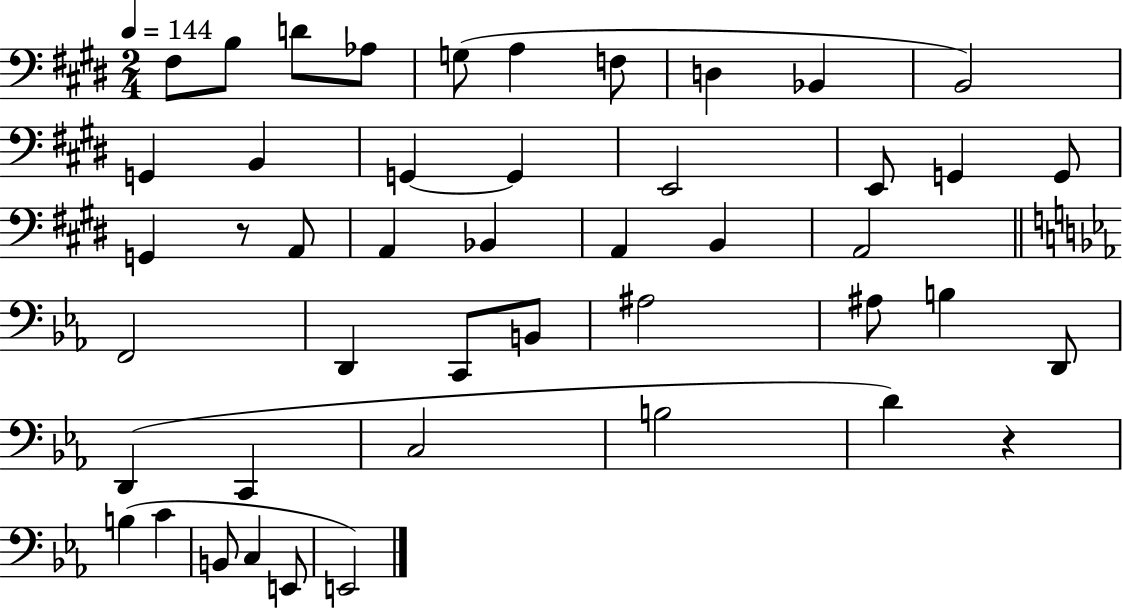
{
  \clef bass
  \numericTimeSignature
  \time 2/4
  \key e \major
  \tempo 4 = 144
  fis8 b8 d'8 aes8 | g8( a4 f8 | d4 bes,4 | b,2) | \break g,4 b,4 | g,4~ g,4 | e,2 | e,8 g,4 g,8 | \break g,4 r8 a,8 | a,4 bes,4 | a,4 b,4 | a,2 | \break \bar "||" \break \key c \minor f,2 | d,4 c,8 b,8 | ais2 | ais8 b4 d,8 | \break d,4( c,4 | c2 | b2 | d'4) r4 | \break b4( c'4 | b,8 c4 e,8 | e,2) | \bar "|."
}